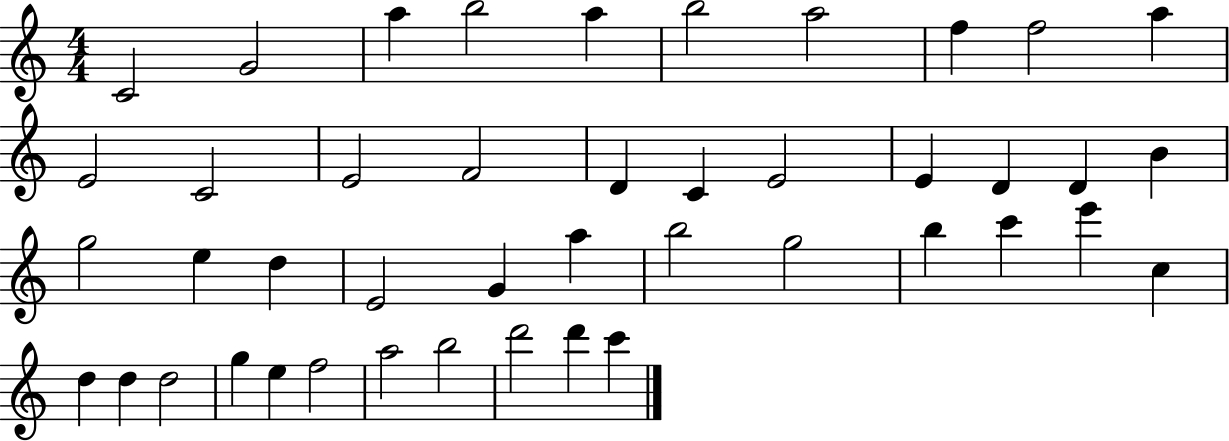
{
  \clef treble
  \numericTimeSignature
  \time 4/4
  \key c \major
  c'2 g'2 | a''4 b''2 a''4 | b''2 a''2 | f''4 f''2 a''4 | \break e'2 c'2 | e'2 f'2 | d'4 c'4 e'2 | e'4 d'4 d'4 b'4 | \break g''2 e''4 d''4 | e'2 g'4 a''4 | b''2 g''2 | b''4 c'''4 e'''4 c''4 | \break d''4 d''4 d''2 | g''4 e''4 f''2 | a''2 b''2 | d'''2 d'''4 c'''4 | \break \bar "|."
}